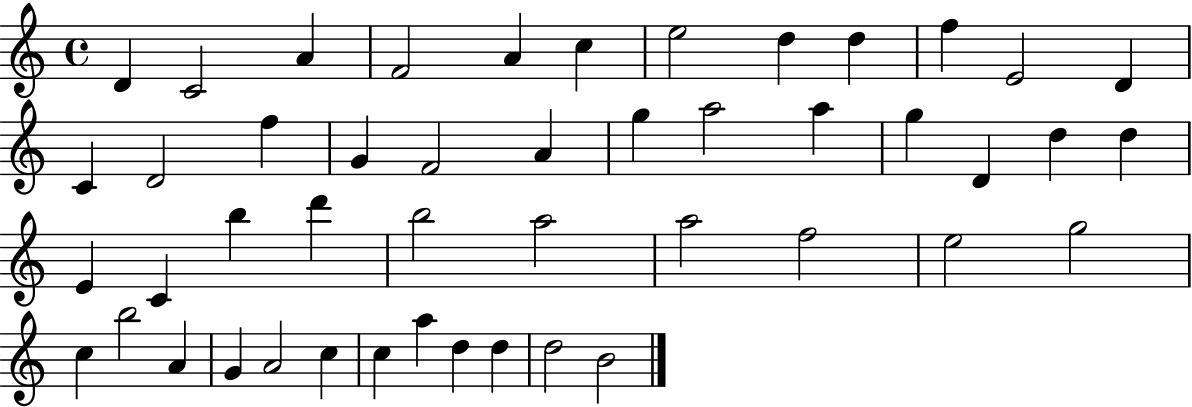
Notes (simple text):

D4/q C4/h A4/q F4/h A4/q C5/q E5/h D5/q D5/q F5/q E4/h D4/q C4/q D4/h F5/q G4/q F4/h A4/q G5/q A5/h A5/q G5/q D4/q D5/q D5/q E4/q C4/q B5/q D6/q B5/h A5/h A5/h F5/h E5/h G5/h C5/q B5/h A4/q G4/q A4/h C5/q C5/q A5/q D5/q D5/q D5/h B4/h